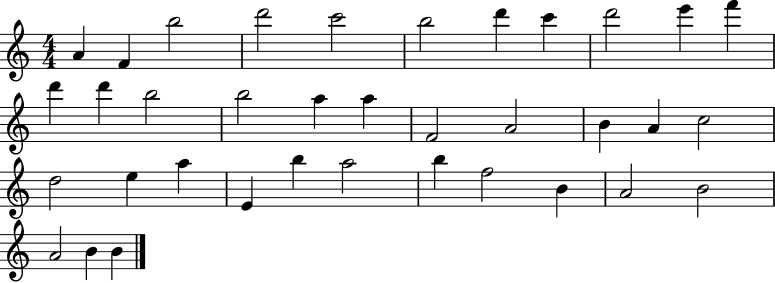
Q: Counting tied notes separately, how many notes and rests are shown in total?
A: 36